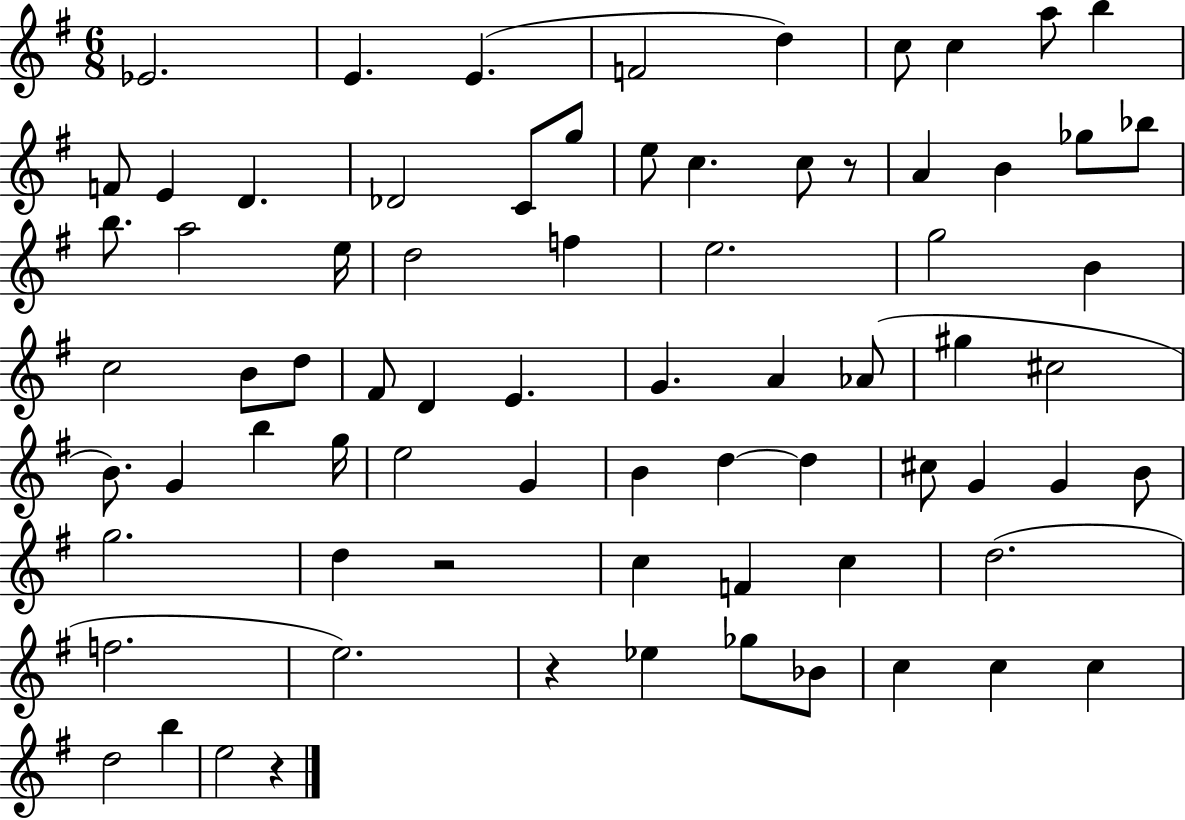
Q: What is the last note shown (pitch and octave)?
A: E5